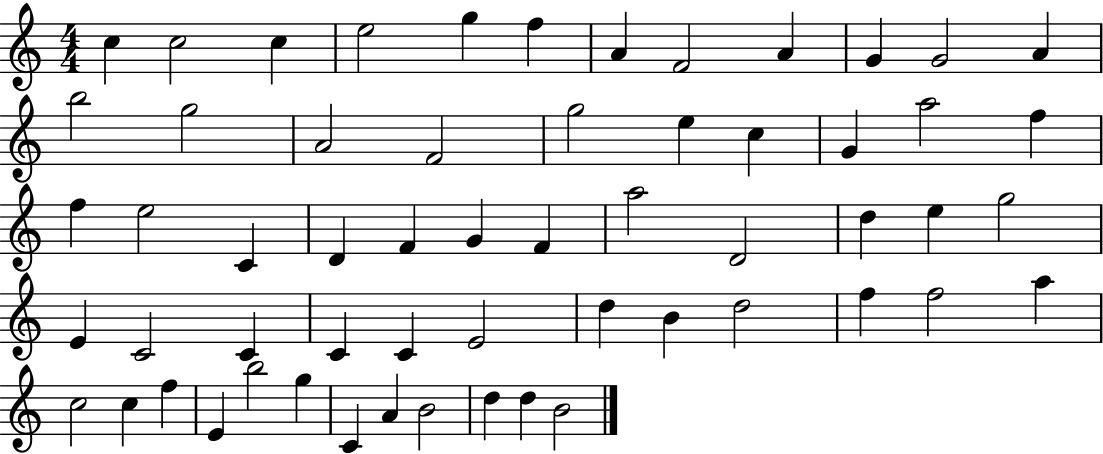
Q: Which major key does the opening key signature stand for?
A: C major